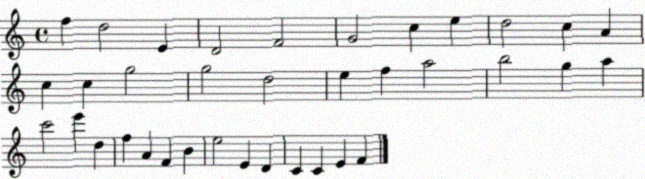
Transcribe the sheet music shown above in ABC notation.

X:1
T:
M:C
L:1/8
K:C
f2 d4 E2 | D4 F4 | G4 c2 e2 | d4 c2 A2 |
c2 c2 g4 | g4 d4 | e2 f2 a4 | b4 g2 a2 |
c'4 e'2 d2 | f2 A2 F2 B2 | e4 E2 D2 | C2 C2 E2 F2 |]